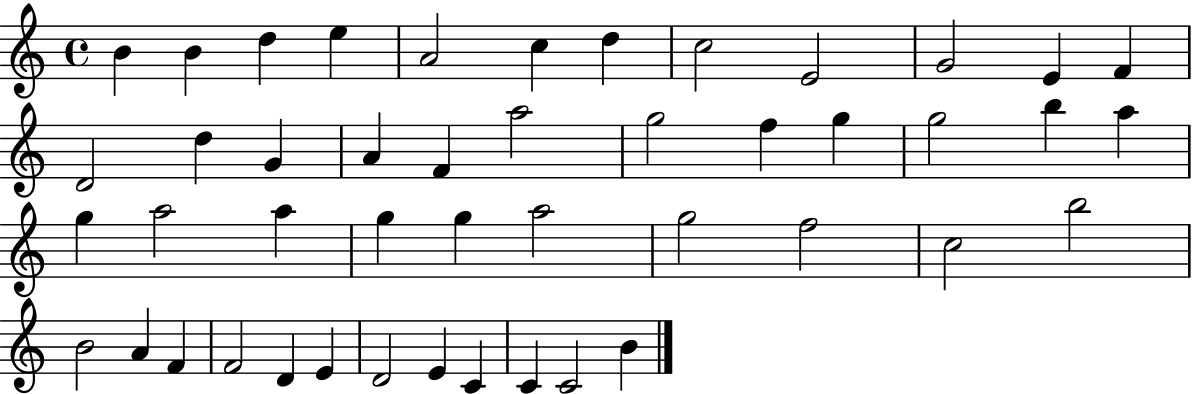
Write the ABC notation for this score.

X:1
T:
M:C
L:1/8
K:C
B2 B2 d2 e2 | A4 c2 d2 | c4 E4 | G4 E2 F2 |
D4 d2 G2 | A2 F2 a4 | g4 f2 g2 | g4 b2 a2 |
g2 a4 a2 | g2 g2 a4 | g4 f4 | c4 b4 |
B4 A2 F2 | F4 D2 E2 | D4 E2 C2 | C2 C4 B2 |]